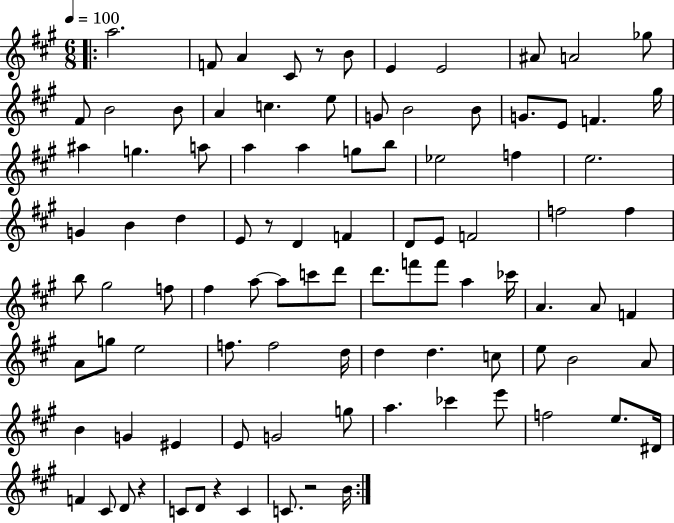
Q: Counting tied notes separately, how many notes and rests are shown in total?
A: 97